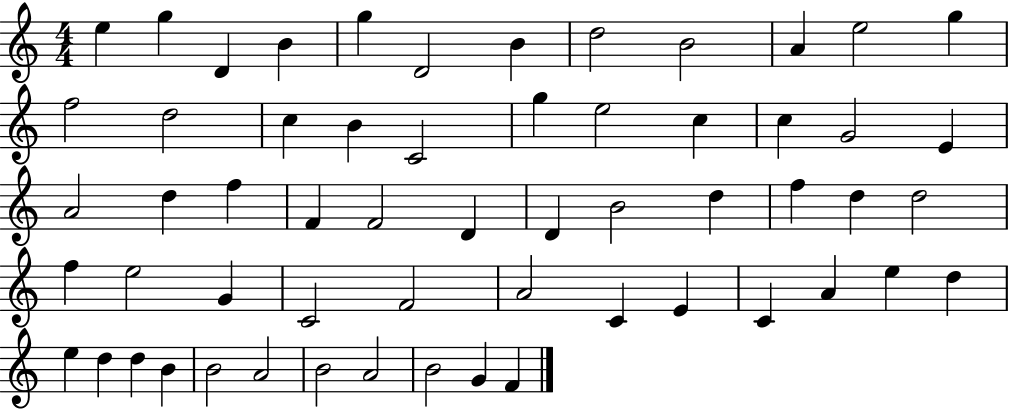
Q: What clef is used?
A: treble